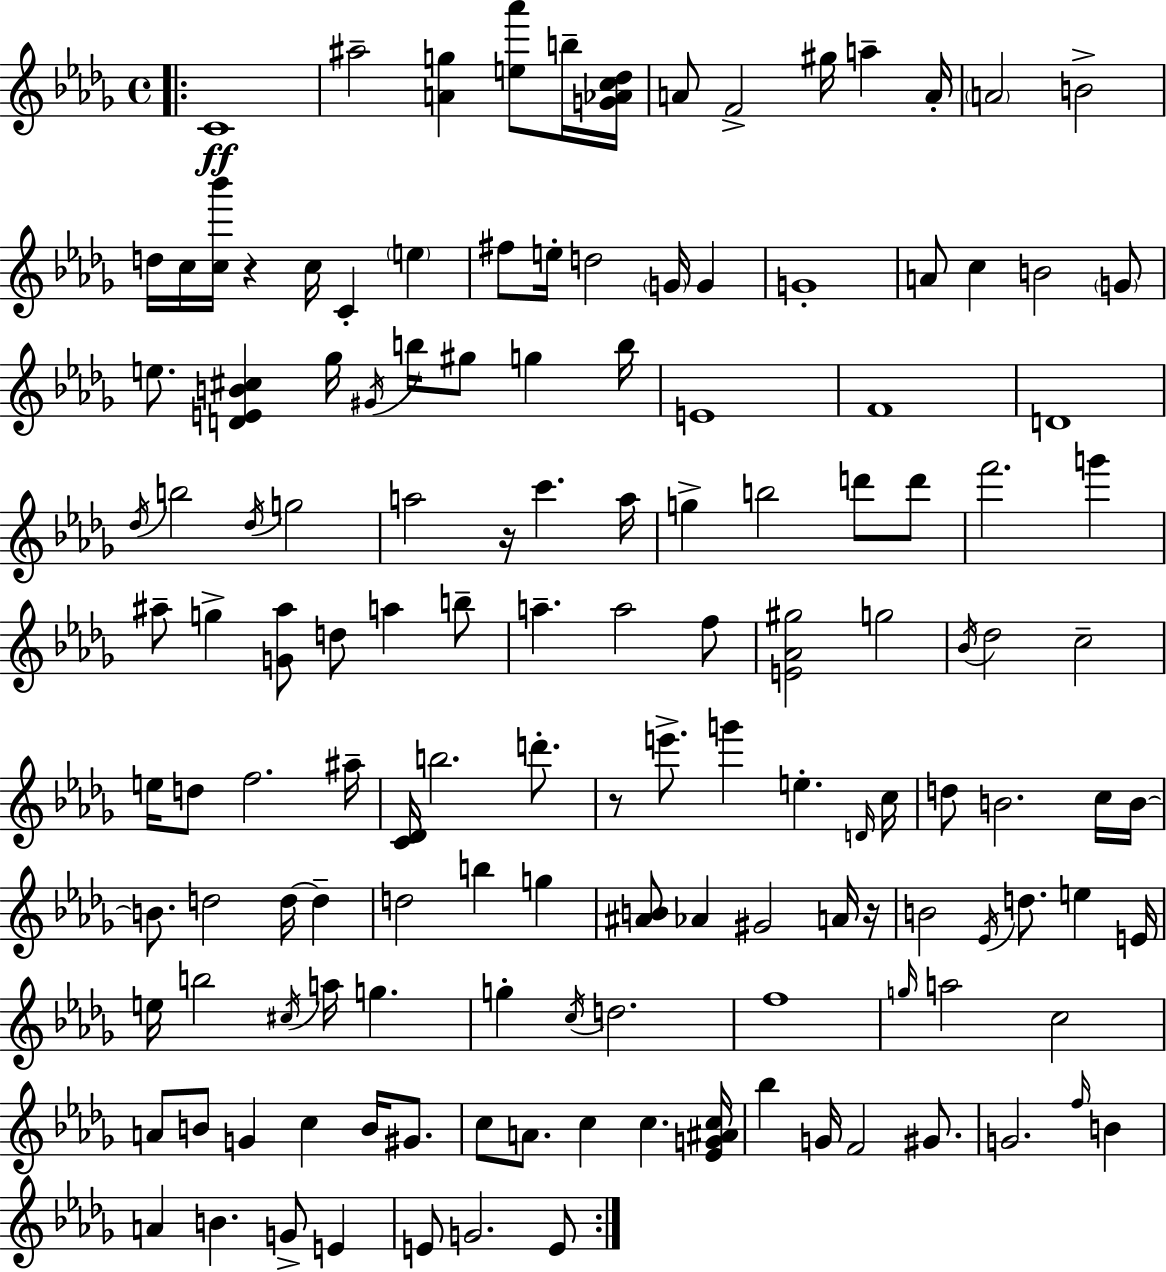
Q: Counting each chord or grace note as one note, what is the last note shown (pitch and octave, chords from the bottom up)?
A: E4